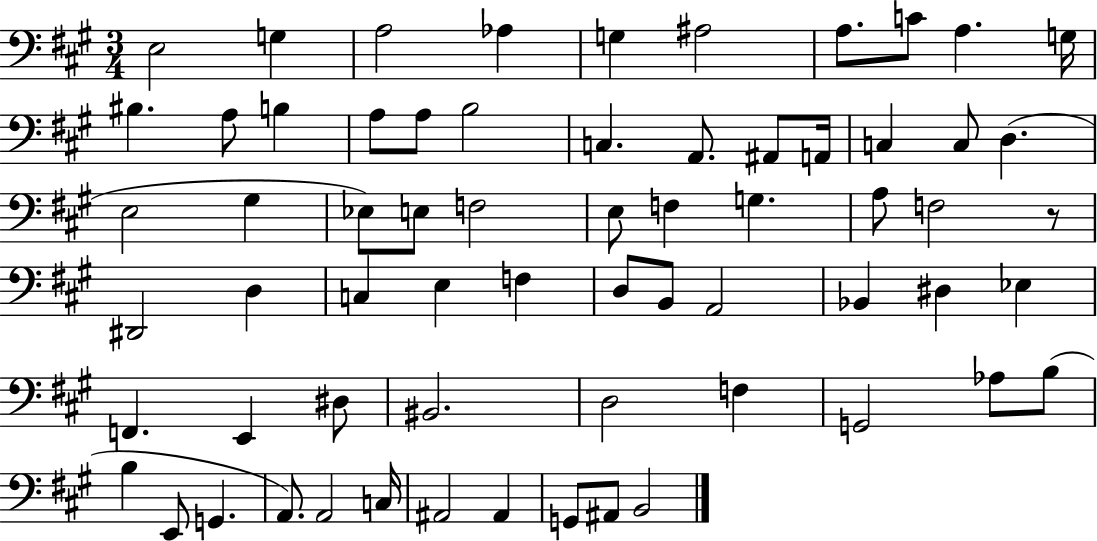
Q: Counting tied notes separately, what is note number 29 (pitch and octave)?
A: E3